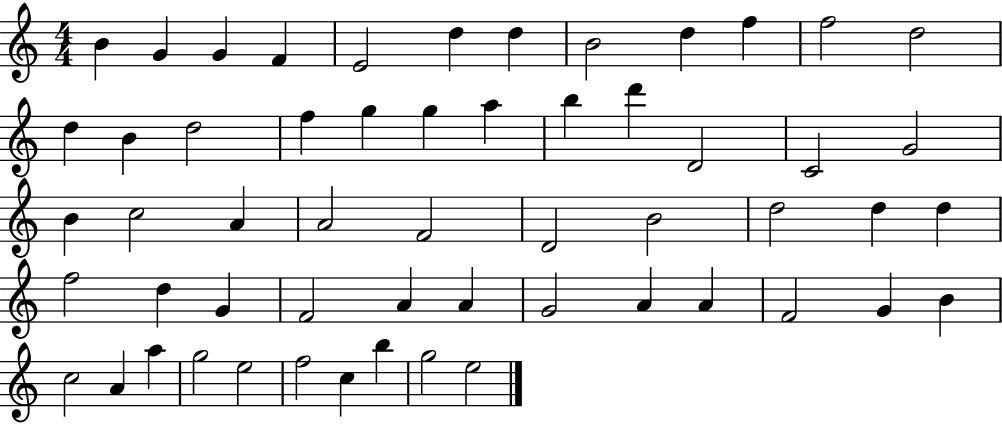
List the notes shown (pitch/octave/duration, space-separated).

B4/q G4/q G4/q F4/q E4/h D5/q D5/q B4/h D5/q F5/q F5/h D5/h D5/q B4/q D5/h F5/q G5/q G5/q A5/q B5/q D6/q D4/h C4/h G4/h B4/q C5/h A4/q A4/h F4/h D4/h B4/h D5/h D5/q D5/q F5/h D5/q G4/q F4/h A4/q A4/q G4/h A4/q A4/q F4/h G4/q B4/q C5/h A4/q A5/q G5/h E5/h F5/h C5/q B5/q G5/h E5/h